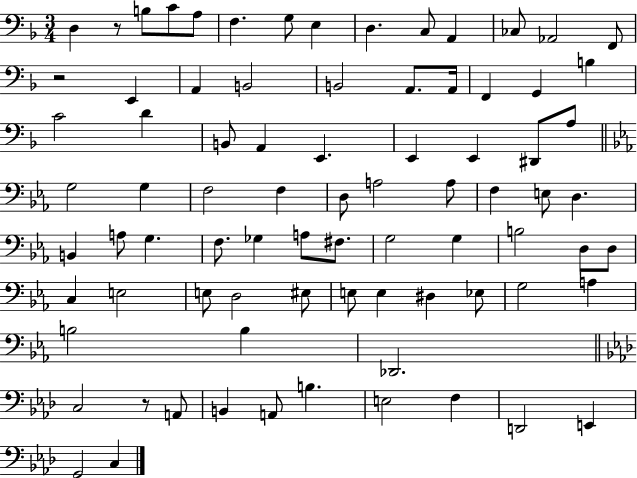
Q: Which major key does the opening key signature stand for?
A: F major